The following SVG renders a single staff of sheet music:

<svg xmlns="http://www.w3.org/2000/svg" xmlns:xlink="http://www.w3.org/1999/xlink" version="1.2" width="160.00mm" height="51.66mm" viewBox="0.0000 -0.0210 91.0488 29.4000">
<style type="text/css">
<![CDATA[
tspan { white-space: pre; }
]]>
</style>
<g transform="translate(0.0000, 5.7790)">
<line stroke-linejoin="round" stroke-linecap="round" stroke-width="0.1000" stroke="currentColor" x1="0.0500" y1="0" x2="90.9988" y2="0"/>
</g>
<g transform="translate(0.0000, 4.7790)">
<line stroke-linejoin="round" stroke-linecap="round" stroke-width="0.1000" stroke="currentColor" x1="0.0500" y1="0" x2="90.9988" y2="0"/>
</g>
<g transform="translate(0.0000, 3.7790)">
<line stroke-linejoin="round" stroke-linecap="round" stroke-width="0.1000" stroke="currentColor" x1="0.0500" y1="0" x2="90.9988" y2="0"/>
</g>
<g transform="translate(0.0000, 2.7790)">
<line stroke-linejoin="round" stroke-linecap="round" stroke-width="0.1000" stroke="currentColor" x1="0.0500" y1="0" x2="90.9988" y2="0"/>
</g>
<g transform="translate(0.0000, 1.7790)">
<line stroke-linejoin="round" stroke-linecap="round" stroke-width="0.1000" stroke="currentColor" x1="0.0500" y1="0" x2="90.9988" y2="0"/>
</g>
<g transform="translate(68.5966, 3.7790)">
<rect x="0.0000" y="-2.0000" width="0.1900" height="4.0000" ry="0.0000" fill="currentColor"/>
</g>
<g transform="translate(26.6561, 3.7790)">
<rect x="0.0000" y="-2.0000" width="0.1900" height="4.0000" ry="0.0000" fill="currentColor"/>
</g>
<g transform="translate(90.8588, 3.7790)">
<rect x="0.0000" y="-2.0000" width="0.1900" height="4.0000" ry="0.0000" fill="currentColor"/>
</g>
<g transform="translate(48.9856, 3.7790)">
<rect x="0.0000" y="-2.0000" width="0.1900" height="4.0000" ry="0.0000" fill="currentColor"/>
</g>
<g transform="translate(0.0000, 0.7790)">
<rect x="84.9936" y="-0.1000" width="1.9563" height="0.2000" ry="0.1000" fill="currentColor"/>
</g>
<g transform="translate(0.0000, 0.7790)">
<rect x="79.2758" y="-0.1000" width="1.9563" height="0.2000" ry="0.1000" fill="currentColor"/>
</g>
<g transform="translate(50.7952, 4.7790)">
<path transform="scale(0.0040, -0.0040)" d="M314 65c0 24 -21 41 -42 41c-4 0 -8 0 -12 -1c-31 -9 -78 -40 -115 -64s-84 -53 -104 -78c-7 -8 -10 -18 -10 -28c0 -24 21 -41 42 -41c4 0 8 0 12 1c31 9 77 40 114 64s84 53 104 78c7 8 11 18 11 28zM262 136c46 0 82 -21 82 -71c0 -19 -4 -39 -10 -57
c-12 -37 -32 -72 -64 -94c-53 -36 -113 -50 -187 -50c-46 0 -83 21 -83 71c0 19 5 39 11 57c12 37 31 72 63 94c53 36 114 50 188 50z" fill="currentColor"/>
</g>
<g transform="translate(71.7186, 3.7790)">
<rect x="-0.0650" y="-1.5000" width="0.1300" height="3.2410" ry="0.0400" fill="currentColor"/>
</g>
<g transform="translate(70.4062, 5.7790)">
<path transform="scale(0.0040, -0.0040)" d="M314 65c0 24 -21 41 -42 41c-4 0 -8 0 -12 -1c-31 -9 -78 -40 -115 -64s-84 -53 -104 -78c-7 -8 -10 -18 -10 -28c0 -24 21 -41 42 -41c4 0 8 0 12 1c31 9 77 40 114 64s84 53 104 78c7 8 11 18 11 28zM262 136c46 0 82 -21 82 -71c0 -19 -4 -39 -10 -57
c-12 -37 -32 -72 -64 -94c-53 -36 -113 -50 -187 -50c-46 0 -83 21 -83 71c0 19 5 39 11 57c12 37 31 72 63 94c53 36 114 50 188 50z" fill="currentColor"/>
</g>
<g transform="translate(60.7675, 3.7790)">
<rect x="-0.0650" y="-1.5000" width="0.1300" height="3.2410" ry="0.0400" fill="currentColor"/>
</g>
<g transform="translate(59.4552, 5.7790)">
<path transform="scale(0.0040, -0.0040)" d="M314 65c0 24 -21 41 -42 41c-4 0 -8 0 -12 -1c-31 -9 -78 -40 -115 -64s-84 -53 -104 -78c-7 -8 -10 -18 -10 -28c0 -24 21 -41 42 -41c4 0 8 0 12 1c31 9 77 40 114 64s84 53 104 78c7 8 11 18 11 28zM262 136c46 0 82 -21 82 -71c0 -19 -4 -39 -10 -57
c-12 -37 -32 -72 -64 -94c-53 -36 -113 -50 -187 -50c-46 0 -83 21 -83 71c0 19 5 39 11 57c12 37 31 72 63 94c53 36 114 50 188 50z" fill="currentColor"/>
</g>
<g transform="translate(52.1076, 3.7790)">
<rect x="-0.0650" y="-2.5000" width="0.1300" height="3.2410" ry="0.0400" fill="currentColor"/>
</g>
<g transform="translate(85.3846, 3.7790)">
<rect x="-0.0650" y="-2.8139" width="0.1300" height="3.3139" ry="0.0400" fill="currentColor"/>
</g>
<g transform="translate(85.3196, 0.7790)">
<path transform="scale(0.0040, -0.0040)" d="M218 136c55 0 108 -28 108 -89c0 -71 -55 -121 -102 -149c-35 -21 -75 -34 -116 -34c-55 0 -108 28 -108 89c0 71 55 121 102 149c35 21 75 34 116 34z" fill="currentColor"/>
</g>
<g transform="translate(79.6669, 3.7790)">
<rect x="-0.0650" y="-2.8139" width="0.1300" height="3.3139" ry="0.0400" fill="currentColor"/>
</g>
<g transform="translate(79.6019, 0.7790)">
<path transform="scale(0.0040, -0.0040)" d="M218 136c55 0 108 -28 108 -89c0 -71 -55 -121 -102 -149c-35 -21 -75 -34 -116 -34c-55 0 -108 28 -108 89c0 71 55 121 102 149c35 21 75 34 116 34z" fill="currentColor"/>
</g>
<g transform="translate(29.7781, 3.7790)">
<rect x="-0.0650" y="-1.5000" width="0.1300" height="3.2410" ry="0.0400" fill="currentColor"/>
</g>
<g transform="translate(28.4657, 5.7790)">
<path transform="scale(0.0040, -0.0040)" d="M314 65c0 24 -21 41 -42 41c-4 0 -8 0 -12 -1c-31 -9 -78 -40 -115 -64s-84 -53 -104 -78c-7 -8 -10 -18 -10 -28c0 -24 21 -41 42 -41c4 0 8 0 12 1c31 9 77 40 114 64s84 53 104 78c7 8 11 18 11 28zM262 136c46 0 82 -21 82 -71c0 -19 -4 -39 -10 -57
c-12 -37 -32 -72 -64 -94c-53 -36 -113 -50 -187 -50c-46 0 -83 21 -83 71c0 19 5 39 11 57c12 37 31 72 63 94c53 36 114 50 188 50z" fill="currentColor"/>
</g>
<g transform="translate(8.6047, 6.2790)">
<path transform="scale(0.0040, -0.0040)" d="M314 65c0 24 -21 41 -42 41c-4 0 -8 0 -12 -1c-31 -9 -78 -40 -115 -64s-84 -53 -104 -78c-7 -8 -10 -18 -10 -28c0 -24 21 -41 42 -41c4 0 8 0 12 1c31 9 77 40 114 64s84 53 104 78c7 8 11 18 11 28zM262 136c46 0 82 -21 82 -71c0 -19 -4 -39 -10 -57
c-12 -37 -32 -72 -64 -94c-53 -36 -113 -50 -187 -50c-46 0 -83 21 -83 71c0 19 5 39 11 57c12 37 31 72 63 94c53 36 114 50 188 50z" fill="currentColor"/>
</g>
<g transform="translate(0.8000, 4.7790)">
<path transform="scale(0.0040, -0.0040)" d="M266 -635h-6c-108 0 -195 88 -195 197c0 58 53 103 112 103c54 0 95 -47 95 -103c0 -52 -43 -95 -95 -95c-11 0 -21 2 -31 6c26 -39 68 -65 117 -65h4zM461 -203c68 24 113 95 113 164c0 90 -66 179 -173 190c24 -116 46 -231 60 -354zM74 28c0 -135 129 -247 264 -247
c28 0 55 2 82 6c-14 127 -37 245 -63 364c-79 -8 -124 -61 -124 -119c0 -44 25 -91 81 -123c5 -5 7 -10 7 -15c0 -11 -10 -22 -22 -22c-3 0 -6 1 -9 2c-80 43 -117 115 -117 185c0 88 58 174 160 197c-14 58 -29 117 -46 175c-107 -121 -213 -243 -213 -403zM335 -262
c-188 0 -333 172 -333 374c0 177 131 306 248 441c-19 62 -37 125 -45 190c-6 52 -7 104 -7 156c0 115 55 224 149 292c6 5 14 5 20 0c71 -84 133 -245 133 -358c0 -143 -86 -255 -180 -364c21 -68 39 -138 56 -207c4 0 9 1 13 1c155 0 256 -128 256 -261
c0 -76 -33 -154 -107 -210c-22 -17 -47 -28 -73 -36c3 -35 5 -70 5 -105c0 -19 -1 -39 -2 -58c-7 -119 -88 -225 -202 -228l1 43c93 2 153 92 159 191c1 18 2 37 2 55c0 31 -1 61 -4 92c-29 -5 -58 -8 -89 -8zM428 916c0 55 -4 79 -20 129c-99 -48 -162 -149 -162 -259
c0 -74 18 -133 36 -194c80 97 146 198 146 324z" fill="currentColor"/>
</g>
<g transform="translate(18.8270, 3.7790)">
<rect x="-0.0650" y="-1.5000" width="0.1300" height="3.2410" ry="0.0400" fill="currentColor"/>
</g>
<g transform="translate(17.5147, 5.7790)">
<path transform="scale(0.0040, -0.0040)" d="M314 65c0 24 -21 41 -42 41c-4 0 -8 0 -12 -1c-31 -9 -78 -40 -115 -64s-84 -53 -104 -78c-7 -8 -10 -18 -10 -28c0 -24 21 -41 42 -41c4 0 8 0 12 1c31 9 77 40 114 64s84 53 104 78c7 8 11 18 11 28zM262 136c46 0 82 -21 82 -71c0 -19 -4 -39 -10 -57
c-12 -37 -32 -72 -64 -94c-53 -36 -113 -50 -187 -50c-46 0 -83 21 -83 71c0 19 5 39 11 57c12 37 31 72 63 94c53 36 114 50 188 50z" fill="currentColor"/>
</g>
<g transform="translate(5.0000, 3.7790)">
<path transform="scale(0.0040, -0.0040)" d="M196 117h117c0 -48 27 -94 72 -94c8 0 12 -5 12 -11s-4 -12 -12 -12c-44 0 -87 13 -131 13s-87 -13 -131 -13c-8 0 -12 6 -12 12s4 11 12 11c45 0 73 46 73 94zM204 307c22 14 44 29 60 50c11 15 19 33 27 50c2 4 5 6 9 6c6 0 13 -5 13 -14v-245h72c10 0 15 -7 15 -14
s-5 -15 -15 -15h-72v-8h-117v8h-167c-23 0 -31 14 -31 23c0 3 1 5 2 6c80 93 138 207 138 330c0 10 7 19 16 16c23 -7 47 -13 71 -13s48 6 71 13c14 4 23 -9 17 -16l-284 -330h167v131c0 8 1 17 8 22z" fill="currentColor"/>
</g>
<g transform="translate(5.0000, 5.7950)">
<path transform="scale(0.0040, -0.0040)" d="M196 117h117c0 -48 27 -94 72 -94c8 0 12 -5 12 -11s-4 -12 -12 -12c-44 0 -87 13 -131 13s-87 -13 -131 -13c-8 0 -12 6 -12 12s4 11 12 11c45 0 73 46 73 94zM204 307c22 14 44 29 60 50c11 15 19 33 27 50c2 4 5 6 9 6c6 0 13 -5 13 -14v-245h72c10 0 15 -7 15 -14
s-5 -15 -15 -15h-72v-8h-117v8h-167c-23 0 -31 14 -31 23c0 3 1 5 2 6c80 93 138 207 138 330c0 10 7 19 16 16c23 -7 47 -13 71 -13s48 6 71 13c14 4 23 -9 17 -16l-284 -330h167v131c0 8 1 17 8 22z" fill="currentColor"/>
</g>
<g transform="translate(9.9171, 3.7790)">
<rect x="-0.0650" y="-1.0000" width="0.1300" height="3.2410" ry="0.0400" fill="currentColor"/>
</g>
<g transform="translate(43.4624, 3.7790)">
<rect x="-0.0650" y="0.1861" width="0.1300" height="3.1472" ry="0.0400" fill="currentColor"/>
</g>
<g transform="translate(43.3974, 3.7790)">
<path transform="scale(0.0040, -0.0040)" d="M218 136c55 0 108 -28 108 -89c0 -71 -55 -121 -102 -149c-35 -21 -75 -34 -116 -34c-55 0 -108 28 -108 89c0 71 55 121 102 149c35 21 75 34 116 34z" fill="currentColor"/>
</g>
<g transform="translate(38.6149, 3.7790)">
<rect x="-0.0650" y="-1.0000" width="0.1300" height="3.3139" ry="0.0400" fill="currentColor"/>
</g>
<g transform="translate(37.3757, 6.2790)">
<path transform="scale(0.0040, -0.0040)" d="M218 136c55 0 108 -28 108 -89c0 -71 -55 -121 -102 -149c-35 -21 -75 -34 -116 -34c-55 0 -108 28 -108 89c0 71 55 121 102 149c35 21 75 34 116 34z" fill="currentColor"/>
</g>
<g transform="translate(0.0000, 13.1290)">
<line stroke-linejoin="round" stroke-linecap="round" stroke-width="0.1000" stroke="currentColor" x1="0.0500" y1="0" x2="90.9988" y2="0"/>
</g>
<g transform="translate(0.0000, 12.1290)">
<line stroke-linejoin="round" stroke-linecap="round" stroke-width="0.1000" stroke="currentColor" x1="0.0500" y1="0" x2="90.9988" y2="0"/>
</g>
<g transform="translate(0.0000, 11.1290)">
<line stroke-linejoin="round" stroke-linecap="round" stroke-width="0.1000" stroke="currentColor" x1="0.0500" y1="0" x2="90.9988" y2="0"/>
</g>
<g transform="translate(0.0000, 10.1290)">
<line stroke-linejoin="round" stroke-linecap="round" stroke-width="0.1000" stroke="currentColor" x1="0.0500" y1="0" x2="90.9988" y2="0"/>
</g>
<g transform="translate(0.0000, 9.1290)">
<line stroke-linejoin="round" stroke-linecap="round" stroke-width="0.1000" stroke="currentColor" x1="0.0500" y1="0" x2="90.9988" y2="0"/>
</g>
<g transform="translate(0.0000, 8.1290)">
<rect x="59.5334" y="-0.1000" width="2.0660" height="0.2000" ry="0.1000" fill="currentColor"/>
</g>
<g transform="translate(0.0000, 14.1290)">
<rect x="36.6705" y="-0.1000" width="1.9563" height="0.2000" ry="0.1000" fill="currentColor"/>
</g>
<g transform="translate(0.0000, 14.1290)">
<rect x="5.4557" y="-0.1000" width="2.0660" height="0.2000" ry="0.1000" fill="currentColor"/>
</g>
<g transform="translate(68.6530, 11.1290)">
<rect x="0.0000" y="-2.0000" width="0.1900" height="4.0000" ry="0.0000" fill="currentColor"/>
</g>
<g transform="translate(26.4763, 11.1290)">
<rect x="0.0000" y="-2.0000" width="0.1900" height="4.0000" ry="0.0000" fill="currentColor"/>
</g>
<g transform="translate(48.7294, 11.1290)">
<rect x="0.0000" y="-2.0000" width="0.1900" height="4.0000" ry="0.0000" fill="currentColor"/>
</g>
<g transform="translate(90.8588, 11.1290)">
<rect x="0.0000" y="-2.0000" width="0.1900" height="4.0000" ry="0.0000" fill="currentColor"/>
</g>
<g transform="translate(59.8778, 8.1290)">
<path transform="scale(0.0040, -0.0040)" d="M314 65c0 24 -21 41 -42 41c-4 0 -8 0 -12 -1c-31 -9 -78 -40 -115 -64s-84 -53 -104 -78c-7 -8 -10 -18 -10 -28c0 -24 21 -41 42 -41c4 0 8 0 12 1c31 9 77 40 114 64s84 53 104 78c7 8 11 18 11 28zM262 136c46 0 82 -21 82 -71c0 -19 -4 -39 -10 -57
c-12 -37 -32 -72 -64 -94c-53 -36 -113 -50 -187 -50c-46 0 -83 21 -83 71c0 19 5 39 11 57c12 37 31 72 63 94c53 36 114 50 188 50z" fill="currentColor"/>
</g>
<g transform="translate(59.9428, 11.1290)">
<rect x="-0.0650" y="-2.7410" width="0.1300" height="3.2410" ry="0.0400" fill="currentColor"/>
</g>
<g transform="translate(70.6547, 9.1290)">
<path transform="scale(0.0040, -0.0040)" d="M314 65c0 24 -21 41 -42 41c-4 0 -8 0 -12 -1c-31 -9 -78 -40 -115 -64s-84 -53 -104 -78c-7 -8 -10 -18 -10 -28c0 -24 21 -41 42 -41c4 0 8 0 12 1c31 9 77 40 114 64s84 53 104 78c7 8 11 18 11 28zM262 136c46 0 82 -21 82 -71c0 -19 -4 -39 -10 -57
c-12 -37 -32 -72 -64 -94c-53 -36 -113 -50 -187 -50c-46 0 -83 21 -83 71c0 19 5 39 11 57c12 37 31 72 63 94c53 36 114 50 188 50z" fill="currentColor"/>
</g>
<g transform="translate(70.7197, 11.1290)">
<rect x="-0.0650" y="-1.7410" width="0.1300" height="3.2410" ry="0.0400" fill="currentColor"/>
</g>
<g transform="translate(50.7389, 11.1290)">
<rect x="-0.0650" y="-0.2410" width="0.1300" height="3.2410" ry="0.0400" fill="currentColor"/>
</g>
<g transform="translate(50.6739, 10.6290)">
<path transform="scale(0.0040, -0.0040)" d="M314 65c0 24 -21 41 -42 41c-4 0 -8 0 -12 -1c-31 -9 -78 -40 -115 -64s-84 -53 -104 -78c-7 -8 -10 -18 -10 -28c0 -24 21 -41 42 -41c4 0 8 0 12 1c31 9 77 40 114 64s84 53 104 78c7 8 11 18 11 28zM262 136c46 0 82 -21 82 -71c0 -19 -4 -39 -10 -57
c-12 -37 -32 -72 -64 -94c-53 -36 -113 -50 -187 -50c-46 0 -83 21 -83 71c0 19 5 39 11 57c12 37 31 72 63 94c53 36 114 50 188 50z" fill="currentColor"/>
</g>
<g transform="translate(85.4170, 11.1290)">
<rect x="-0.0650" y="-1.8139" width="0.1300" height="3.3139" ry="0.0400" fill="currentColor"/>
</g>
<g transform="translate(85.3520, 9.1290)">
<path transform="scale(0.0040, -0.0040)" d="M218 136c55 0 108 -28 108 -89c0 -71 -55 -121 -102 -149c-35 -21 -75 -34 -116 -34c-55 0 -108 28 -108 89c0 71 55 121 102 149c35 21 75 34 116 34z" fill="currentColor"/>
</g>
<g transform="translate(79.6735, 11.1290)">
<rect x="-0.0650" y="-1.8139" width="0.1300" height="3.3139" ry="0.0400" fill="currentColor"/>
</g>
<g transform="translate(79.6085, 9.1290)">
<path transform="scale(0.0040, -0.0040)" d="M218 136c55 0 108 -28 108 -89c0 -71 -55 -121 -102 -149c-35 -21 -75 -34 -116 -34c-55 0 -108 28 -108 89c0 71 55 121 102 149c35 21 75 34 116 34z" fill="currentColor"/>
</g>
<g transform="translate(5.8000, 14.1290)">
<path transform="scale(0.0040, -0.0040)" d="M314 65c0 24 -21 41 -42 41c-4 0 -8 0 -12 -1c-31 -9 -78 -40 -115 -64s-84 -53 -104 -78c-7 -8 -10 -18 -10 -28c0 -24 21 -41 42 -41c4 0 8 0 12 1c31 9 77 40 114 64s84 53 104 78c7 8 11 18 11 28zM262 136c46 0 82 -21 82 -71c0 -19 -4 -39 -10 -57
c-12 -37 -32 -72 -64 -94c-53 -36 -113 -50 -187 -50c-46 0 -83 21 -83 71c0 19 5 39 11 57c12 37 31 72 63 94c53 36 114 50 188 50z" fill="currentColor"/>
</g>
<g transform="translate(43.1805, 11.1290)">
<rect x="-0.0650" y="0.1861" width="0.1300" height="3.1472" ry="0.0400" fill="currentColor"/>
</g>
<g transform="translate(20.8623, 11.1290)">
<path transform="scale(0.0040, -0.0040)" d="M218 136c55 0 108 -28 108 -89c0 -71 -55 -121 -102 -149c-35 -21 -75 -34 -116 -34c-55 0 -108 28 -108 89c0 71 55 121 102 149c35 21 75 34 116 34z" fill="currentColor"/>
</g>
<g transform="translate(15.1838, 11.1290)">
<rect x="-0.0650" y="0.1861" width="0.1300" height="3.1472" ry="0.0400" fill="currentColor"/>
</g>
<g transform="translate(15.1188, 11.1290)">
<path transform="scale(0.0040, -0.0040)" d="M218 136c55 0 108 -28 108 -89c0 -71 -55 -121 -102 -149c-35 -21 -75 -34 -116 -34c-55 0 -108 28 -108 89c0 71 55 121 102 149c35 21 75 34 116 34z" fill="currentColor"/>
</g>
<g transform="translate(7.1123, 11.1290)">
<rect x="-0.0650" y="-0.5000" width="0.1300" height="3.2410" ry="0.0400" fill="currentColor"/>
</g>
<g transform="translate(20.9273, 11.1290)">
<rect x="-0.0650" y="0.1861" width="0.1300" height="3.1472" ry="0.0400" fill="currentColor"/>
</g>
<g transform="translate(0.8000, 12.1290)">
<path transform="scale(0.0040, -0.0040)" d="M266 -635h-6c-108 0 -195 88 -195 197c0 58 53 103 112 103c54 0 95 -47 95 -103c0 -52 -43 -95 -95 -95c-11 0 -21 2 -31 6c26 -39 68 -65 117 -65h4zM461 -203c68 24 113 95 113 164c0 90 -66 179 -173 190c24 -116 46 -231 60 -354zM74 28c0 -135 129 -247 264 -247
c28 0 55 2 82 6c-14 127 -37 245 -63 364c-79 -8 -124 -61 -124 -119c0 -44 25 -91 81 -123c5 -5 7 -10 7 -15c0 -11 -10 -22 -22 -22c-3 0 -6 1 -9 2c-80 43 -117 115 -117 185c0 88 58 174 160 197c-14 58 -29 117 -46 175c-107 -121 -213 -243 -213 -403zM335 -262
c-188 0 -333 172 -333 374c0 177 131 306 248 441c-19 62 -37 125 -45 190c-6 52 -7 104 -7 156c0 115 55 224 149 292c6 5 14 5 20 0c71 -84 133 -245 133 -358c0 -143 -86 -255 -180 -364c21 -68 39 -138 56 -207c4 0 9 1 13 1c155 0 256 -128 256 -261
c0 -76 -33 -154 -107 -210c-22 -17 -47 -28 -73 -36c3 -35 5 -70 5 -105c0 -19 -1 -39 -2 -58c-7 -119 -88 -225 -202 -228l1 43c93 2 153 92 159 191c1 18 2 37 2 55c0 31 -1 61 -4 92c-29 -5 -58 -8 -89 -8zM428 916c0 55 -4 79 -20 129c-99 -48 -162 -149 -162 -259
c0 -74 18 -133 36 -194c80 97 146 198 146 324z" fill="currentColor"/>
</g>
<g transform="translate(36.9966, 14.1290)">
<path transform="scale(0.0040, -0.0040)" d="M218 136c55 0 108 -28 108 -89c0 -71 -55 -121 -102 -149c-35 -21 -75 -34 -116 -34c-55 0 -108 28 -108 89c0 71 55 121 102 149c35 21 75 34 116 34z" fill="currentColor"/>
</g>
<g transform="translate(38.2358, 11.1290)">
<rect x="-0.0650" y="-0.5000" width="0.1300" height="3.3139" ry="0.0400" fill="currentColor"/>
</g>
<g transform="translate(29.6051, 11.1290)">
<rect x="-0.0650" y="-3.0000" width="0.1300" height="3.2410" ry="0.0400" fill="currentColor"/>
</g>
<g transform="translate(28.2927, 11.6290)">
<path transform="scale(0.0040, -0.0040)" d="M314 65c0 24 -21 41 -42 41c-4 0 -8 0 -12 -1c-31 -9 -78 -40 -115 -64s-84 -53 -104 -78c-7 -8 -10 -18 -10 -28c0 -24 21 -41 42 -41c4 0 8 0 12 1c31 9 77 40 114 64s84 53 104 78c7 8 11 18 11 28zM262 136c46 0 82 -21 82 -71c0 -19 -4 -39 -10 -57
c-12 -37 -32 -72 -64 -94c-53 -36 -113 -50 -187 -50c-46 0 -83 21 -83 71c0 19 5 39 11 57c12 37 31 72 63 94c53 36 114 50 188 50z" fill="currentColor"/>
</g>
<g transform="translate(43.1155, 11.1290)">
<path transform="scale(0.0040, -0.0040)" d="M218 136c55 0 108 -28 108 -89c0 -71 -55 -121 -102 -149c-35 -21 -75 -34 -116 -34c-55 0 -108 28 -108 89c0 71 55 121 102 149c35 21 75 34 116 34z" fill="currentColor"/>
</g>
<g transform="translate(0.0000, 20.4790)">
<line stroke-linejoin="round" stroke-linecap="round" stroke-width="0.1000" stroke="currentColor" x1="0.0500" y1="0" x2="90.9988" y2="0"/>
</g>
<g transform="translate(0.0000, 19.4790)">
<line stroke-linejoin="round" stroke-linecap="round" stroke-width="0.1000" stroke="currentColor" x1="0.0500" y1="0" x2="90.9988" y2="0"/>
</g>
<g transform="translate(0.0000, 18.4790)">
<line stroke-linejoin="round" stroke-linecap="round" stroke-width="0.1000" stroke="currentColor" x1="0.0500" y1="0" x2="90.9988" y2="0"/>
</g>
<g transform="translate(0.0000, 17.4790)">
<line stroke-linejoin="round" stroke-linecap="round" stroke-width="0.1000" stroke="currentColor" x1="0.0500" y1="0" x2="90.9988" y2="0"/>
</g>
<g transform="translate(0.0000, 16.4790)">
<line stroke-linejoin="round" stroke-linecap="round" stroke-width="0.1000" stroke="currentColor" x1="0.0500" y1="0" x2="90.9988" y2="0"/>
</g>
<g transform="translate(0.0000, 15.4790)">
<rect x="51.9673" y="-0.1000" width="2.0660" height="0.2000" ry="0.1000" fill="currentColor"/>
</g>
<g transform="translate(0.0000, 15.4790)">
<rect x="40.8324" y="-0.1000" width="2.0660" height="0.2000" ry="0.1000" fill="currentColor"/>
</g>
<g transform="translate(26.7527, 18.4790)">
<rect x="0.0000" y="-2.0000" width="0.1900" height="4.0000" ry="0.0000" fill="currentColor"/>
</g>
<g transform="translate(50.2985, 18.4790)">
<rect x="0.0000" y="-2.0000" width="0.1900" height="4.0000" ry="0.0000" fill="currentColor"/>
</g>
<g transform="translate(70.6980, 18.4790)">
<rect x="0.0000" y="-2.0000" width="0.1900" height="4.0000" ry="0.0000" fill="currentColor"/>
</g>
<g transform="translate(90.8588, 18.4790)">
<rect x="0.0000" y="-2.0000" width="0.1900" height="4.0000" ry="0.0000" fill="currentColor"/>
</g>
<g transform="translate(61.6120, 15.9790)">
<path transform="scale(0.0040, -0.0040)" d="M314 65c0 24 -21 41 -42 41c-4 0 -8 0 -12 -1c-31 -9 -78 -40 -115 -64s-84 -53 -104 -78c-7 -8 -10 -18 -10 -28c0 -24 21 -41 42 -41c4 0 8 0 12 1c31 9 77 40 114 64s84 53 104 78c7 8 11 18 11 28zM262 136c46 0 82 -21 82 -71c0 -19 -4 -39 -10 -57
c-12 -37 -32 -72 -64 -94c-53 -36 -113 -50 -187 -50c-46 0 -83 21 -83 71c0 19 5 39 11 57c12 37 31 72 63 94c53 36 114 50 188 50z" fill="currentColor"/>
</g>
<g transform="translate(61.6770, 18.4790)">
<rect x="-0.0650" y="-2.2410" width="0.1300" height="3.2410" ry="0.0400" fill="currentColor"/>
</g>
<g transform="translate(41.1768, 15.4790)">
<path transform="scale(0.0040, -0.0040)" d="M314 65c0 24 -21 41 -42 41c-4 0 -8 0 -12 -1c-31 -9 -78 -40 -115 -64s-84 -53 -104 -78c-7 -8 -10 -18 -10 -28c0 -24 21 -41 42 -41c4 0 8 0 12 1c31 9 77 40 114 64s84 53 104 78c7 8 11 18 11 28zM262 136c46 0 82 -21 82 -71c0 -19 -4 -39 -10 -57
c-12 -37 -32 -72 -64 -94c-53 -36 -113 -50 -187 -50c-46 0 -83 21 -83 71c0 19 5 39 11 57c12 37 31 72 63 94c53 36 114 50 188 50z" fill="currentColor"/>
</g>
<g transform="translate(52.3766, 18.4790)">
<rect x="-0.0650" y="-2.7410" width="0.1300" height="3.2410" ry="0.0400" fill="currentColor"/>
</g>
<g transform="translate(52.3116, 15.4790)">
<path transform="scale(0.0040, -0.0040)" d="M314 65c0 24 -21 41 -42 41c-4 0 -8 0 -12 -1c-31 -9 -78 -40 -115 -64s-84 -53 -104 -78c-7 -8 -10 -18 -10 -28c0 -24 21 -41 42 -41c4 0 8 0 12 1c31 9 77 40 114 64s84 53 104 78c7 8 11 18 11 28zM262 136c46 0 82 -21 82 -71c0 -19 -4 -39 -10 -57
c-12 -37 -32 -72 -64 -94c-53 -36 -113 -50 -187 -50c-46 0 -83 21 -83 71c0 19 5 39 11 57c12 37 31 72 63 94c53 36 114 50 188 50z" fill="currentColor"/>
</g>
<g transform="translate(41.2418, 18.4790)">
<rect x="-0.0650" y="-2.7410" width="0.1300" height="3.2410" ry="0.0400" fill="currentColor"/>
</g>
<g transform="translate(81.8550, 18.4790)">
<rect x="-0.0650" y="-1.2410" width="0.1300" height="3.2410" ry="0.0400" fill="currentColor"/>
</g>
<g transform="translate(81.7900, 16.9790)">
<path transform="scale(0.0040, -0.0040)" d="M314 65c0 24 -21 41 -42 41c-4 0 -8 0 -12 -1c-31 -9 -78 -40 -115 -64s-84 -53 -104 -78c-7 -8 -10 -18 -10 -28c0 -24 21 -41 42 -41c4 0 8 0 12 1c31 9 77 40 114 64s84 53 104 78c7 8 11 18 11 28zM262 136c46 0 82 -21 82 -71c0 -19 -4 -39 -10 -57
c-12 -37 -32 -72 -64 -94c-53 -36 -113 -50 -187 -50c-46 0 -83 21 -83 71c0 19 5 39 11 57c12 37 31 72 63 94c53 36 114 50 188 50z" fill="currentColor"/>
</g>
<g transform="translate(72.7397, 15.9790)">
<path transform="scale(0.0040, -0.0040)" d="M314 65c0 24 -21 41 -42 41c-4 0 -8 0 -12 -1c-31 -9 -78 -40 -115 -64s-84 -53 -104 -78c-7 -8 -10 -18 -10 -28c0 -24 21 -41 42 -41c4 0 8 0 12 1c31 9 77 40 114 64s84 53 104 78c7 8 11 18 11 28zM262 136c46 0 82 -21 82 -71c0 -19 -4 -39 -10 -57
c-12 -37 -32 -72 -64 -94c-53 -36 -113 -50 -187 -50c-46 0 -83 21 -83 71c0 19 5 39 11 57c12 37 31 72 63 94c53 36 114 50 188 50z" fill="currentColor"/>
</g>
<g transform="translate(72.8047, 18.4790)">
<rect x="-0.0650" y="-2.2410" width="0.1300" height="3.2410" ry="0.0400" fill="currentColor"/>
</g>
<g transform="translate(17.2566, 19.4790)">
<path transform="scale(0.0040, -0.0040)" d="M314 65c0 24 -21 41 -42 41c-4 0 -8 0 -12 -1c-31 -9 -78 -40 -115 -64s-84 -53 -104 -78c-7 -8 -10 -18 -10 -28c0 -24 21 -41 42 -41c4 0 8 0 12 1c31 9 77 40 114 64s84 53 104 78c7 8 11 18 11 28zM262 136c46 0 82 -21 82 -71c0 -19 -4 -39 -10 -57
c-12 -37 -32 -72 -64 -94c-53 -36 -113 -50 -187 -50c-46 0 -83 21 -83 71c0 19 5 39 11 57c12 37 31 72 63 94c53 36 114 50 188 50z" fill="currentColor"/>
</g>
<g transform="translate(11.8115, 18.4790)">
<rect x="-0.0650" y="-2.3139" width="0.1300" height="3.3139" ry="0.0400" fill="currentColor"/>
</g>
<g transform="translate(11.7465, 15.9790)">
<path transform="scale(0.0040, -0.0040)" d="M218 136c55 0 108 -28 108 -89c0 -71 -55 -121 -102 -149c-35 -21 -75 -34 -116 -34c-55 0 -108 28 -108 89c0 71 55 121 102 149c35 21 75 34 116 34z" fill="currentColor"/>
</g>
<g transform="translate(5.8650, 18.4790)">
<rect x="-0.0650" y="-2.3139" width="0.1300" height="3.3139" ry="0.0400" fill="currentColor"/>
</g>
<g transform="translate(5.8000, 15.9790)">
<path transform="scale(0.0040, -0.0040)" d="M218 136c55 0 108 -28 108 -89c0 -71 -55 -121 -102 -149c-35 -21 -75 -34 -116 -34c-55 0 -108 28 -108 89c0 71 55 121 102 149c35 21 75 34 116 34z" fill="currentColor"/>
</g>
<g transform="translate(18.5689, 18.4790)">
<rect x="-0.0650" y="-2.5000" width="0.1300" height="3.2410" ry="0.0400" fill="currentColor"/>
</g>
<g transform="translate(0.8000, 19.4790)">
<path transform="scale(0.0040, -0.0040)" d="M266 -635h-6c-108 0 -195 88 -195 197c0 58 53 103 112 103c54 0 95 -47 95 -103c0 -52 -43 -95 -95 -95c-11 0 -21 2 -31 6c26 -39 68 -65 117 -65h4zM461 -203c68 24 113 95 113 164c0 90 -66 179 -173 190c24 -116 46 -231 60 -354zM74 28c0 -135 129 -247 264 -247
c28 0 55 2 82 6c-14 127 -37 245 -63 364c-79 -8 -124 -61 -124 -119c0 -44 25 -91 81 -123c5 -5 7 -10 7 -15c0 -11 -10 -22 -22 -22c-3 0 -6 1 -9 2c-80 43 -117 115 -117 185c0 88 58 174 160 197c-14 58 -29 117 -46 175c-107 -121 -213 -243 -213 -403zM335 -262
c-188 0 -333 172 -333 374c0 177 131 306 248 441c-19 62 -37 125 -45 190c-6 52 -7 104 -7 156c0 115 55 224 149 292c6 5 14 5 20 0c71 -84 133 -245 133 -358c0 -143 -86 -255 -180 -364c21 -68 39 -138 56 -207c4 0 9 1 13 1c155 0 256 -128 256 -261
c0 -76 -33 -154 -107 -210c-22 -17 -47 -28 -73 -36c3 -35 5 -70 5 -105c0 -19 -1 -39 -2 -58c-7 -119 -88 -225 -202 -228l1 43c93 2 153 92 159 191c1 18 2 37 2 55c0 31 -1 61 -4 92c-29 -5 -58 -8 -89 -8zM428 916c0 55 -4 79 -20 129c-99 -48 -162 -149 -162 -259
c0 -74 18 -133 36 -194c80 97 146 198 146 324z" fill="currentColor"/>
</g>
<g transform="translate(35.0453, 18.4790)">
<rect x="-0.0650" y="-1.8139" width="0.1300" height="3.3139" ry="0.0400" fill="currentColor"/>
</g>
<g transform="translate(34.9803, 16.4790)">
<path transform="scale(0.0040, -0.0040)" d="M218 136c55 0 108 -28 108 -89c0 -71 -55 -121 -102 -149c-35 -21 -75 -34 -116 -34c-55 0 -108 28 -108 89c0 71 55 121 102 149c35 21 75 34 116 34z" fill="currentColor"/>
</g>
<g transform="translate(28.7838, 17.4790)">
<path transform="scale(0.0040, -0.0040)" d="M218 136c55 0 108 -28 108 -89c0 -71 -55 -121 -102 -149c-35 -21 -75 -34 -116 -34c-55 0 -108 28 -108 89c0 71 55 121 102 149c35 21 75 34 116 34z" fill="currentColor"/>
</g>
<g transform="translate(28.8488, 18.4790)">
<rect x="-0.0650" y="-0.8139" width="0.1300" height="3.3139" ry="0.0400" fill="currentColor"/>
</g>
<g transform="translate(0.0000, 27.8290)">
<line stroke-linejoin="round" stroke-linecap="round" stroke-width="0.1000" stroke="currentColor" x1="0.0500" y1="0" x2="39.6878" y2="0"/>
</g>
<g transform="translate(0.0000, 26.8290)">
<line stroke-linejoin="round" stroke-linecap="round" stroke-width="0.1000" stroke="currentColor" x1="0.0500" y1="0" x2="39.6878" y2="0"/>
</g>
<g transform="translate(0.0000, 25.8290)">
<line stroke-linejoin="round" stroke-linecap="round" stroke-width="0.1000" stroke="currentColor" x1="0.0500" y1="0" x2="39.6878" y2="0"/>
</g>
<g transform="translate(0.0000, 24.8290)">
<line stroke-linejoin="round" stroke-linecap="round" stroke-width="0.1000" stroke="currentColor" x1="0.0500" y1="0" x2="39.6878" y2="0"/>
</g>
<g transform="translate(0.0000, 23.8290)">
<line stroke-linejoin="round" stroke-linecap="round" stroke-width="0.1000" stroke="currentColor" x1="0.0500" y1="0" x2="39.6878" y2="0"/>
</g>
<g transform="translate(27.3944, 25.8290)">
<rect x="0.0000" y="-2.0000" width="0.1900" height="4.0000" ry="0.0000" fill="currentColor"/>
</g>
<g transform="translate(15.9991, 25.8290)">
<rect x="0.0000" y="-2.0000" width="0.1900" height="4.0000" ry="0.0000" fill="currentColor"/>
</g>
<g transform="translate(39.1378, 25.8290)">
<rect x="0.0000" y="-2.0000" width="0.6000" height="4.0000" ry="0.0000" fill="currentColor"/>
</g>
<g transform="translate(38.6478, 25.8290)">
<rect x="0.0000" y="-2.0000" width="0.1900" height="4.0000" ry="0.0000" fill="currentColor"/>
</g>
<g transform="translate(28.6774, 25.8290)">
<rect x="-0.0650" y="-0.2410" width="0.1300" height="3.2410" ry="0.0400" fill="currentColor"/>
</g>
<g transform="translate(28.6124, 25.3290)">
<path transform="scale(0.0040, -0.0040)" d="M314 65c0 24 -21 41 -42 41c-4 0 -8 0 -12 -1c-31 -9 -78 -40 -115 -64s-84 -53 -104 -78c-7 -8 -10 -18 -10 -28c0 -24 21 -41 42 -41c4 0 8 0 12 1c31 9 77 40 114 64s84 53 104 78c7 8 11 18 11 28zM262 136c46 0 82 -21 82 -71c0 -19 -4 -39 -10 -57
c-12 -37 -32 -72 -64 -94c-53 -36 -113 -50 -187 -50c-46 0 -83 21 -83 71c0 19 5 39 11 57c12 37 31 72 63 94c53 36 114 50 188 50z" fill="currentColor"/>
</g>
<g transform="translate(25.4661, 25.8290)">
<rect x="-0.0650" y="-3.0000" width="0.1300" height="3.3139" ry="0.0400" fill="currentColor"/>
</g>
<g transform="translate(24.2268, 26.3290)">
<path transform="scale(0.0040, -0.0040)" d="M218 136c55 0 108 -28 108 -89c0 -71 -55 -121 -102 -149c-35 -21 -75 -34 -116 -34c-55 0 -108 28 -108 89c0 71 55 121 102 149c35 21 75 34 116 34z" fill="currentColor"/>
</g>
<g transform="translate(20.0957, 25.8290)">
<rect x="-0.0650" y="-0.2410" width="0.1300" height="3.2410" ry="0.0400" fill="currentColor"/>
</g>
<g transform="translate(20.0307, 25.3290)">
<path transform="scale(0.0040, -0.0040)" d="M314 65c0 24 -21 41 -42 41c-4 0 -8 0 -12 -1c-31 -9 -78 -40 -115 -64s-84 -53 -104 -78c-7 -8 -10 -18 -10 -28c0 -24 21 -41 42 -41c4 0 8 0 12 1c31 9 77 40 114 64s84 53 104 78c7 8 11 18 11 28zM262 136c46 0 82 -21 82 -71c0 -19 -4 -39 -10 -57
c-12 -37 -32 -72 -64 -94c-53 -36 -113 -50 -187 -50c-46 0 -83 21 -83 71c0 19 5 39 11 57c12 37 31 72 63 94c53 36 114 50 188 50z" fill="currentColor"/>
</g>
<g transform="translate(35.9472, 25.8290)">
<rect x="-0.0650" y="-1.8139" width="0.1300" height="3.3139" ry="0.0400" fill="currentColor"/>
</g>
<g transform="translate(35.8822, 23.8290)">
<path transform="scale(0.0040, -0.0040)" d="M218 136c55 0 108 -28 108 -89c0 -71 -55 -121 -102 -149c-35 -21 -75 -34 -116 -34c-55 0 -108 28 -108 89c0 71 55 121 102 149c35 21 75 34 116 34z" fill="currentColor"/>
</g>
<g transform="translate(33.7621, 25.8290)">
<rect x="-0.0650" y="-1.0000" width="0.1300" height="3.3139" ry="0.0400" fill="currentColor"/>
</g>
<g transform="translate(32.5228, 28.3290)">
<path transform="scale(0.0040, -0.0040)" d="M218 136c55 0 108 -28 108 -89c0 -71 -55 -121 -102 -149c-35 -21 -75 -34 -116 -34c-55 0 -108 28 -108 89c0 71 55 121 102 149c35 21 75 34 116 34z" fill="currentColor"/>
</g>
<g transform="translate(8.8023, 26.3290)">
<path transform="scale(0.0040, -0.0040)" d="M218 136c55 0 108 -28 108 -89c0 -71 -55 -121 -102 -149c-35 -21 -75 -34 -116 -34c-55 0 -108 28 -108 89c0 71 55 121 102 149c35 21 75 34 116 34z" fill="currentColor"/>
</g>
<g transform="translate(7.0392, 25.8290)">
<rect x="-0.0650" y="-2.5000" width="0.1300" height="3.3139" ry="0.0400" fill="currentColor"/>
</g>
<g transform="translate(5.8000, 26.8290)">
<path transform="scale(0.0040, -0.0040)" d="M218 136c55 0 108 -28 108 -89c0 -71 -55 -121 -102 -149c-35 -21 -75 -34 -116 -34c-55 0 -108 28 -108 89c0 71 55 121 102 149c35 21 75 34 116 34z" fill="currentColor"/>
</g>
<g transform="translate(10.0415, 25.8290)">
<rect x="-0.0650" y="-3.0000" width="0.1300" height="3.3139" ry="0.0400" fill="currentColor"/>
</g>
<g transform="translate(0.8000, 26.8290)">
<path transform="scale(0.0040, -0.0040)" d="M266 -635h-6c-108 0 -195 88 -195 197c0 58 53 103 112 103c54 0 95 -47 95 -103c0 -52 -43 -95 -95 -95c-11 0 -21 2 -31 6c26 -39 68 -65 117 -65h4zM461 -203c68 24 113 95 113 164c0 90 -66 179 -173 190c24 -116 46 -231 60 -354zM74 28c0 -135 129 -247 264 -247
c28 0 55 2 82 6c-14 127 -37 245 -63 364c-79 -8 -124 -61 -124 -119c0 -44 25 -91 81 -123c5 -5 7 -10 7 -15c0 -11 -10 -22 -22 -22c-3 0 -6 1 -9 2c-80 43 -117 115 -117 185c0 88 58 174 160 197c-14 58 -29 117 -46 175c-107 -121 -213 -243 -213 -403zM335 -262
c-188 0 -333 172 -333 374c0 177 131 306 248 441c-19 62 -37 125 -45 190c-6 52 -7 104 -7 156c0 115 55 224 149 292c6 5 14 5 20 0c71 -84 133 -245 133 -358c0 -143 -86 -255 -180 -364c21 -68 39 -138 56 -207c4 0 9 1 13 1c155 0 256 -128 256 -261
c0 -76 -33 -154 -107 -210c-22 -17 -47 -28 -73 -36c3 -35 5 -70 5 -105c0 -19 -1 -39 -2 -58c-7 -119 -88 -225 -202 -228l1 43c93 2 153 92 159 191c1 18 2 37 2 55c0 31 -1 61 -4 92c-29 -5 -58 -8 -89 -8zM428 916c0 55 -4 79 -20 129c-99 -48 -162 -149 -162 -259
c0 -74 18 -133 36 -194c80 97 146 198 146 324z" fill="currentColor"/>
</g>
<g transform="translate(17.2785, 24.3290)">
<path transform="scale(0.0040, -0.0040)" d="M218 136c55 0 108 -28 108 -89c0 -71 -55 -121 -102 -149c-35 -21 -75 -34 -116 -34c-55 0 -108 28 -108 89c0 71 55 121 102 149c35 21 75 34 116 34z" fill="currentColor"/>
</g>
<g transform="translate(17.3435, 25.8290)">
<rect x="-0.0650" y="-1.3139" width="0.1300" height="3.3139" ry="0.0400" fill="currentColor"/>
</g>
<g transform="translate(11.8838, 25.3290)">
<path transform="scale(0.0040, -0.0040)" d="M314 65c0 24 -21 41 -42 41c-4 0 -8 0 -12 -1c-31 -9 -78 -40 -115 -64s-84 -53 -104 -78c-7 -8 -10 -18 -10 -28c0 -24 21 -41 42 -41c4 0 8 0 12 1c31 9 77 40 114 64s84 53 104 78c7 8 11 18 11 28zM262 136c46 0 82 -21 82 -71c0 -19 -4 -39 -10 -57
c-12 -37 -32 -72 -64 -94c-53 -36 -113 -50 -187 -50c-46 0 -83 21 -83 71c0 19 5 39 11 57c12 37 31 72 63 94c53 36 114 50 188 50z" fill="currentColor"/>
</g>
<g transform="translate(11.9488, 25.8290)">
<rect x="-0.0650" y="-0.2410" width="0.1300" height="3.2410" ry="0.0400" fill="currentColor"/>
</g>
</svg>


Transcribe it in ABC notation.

X:1
T:
M:4/4
L:1/8
K:C
D4 E4 | E4 D2 B2 | G4 E4 | E4 a2 a2 |
C4 B2 B2 | A4 C2 B2 | c4 a4 | f4 f2 f2 |
g2 g2 G4 | d2 f2 a4 | a4 g4 | g4 e4 |
G2 A2 c4 | e2 c4 A2 | c4 D2 f2 |]